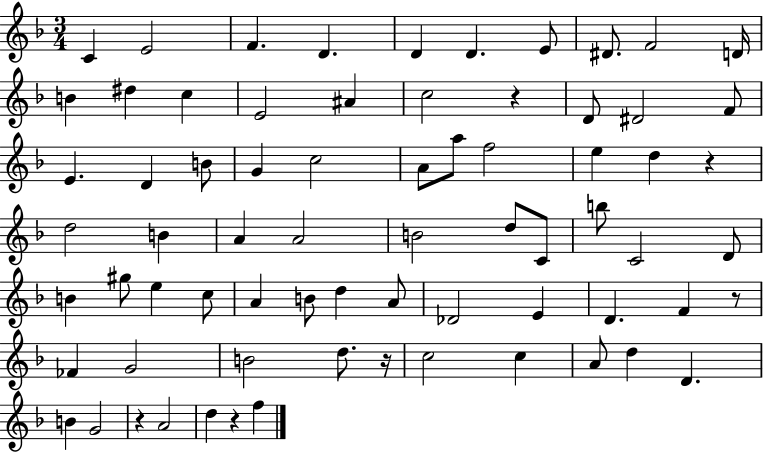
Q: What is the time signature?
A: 3/4